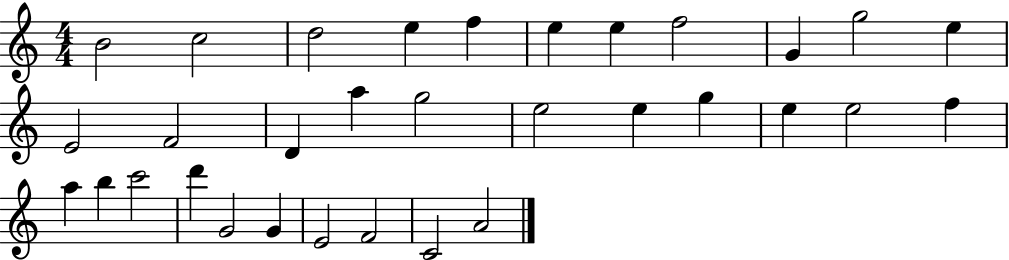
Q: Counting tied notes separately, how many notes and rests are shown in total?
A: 32